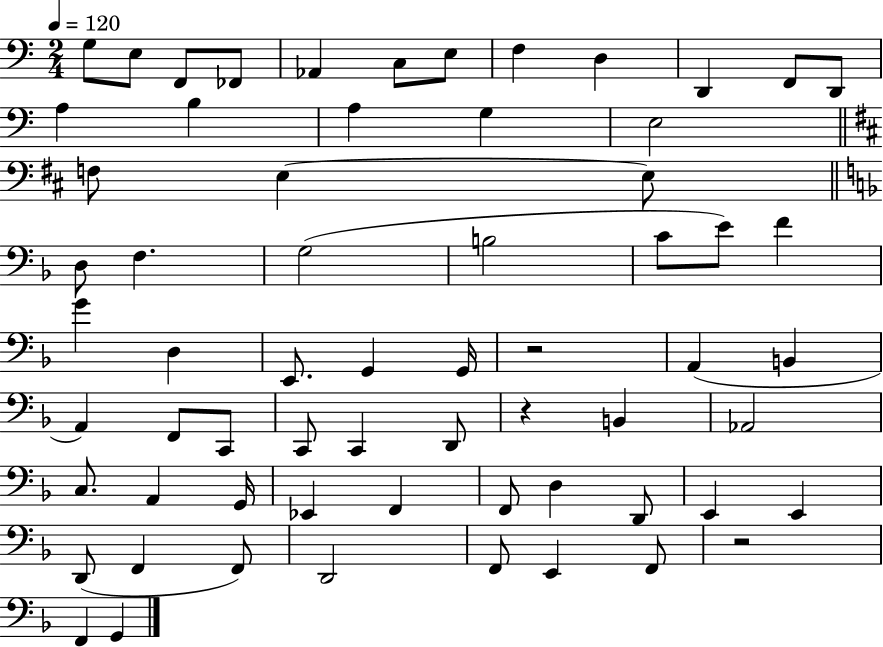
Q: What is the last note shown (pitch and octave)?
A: G2